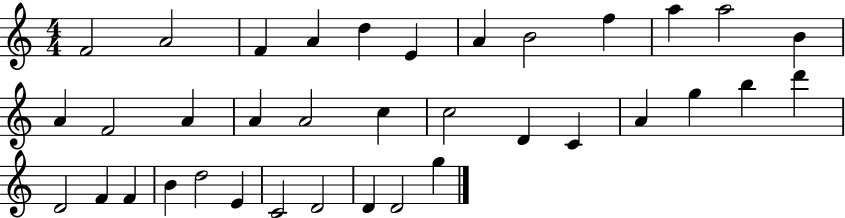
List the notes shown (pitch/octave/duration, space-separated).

F4/h A4/h F4/q A4/q D5/q E4/q A4/q B4/h F5/q A5/q A5/h B4/q A4/q F4/h A4/q A4/q A4/h C5/q C5/h D4/q C4/q A4/q G5/q B5/q D6/q D4/h F4/q F4/q B4/q D5/h E4/q C4/h D4/h D4/q D4/h G5/q